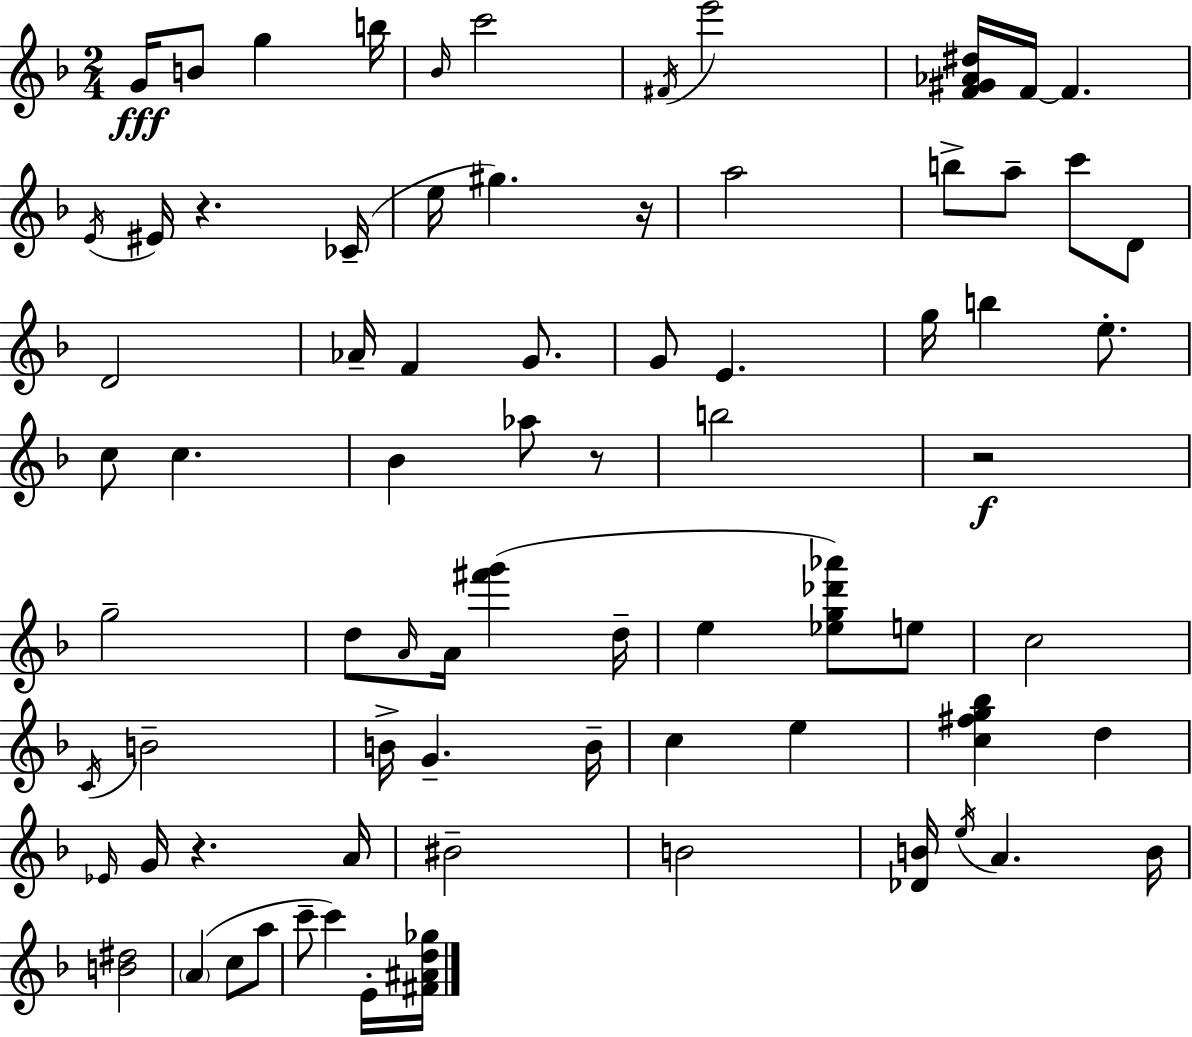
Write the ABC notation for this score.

X:1
T:
M:2/4
L:1/8
K:Dm
!fff!G/2 =B g2 =b/2 | {B/2} c'4 | {/^F/2} e'4 | [F^G_A^d]/2 F/2- F3 |
{/E/2} ^E/2 z3 (!tenuto!_C/2 | e/2 ^g3) z/2 | a4 | !accent!=b !tenuto!a c' D |
D4 | !tenuto!_A/2 F2 G3/2 | G E3 | g/2 =b2 .e3/2 |
c c3 | B2 _a z | =b4 | !f!z4 |
!tenuto!g4 | d {A/2} A/2 ([^f'g']2 !tenuto!d/2 | e2 [_eg_d'_a']) =e | c4 |
{/C/2} !tenuto!=B4 | !accent!=B/2 !tenuto!G3 !tenuto!=B/2 | c2 e2 | [c^fgb]2 d2 |
{_E/2} G/2 z3 A/2 | !tenuto!^B4 | =B4 | [_D=B]/2 {/e/2} A3 =B/2 |
[=B^d]4 | (A2 c a | !tenuto!c' c'2) .E/2 [^F^Ad_g]/2 |]